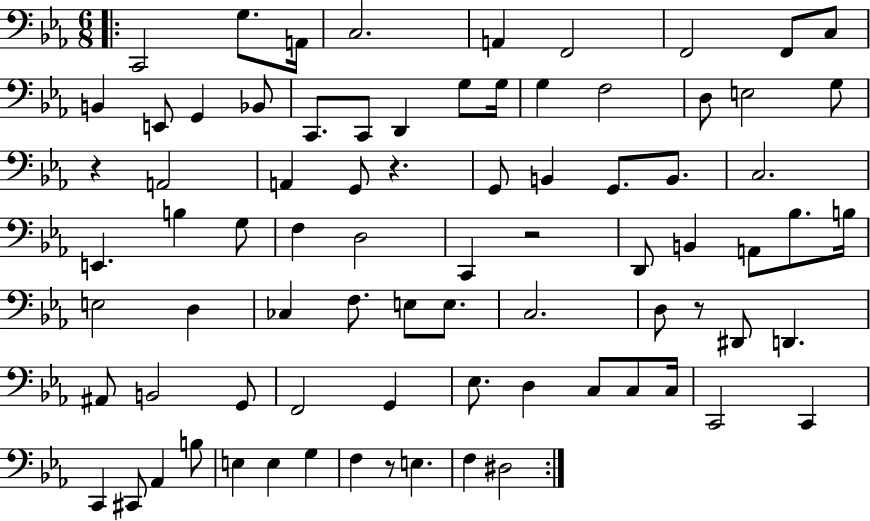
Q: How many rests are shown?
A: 5